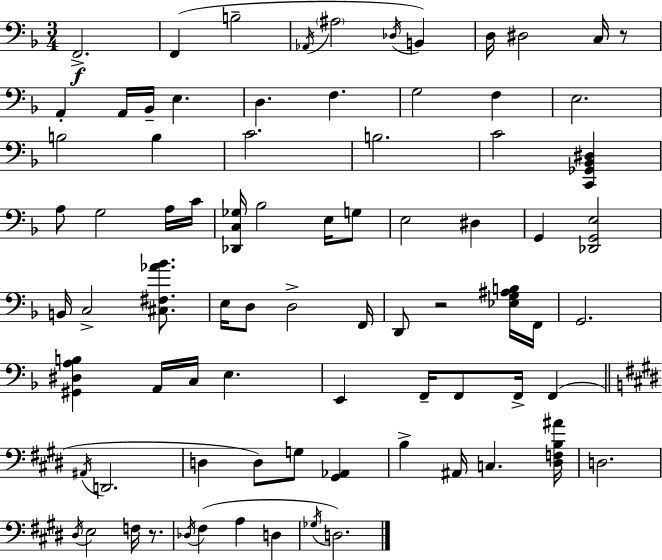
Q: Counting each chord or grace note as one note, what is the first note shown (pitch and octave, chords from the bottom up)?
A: F2